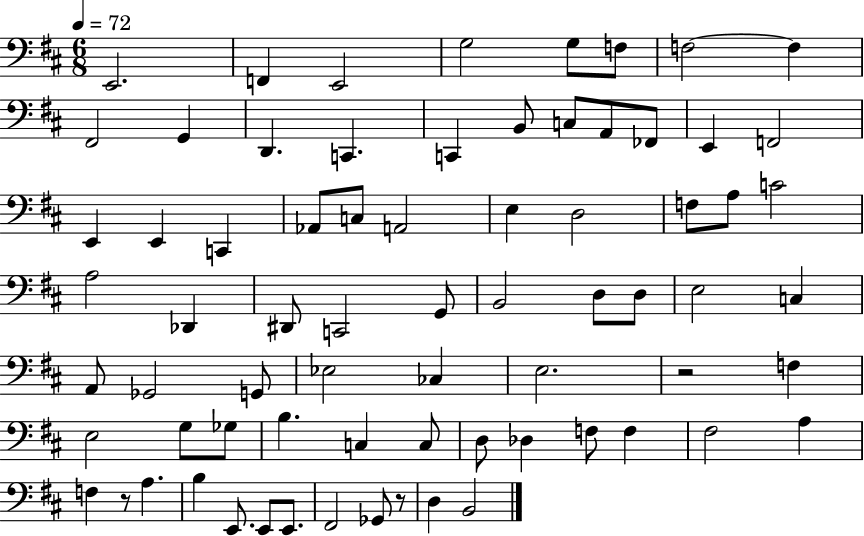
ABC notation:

X:1
T:
M:6/8
L:1/8
Q:1/4=72
K:D clef=bass
E,,6 | =F,,2 E,,4 | G,4 G, =F, | =F,4- =F,2 |
F,,4 G,,2 | D,,3 =C,,3 | =C,,2 B,, =C, A,, _F,, | E,,2 =F,,4 |
E,,2 E,,2 =C,,2 | _A,, =C, =A,,4 | E,2 D,4 | =F, A, =C4 |
A,4 _D,,2 | ^D,, =C,,4 G,, | B,,4 D, D, | E,4 =C,2 |
A,, _G,,4 =G,, | _E,4 _C,2 | E,6 | z4 =F,2 |
E,4 G, _G, | B,3 =C,2 =C, | D, _D,2 =F, =F,2 | F,4 A,2 |
=F,2 z A,3 | B,2 E,,3/2 E,, E,,3/2 | F,,4 _G,, z | D,2 B,,4 |]